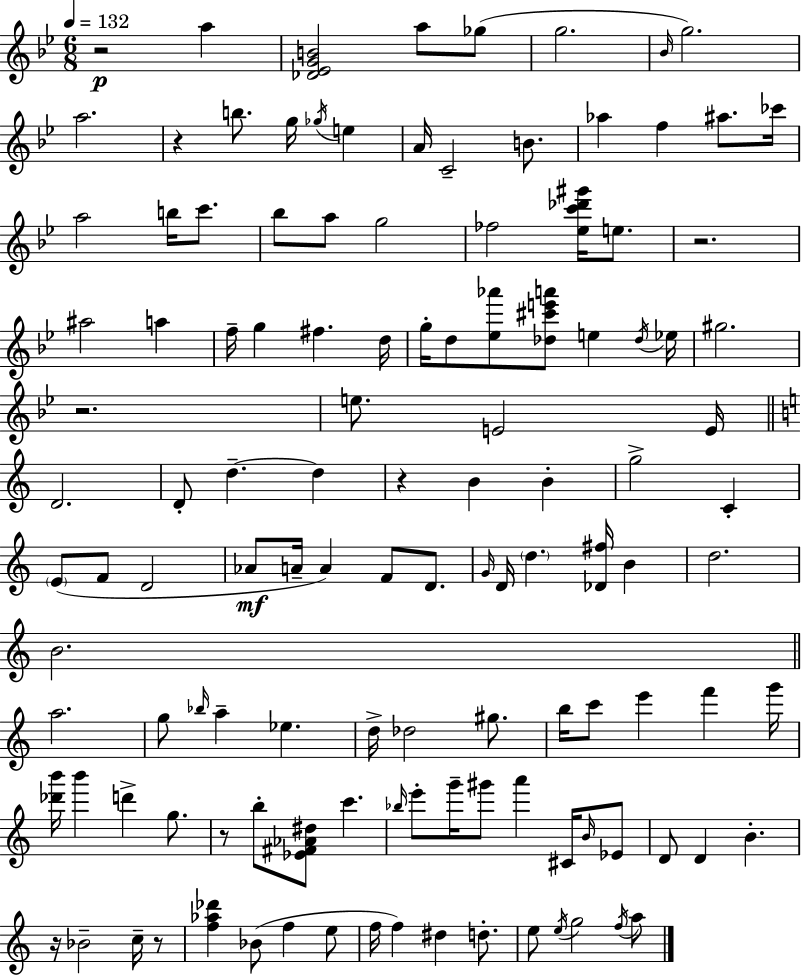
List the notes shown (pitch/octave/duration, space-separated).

R/h A5/q [Db4,Eb4,G4,B4]/h A5/e Gb5/e G5/h. {Bb4/s} G5/h. A5/h. R/q B5/e. G5/s {Gb5/s} E5/q A4/s C4/h B4/e. Ab5/q F5/q A#5/e. Cb6/s A5/h B5/s C6/e. Bb5/e A5/e G5/h Fb5/h [Eb5,C6,Db6,G#6]/s E5/e. R/h. A#5/h A5/q F5/s G5/q F#5/q. D5/s G5/s D5/e [Eb5,Ab6]/e [Db5,C#6,E6,A6]/e E5/q {Db5/s} Eb5/s G#5/h. R/h. E5/e. E4/h E4/s D4/h. D4/e D5/q. D5/q R/q B4/q B4/q G5/h C4/q E4/e F4/e D4/h Ab4/e A4/s A4/q F4/e D4/e. {G4/s} D4/s D5/q. [Db4,F#5]/s B4/q D5/h. B4/h. A5/h. G5/e {Bb5/s} A5/q Eb5/q. D5/s Db5/h G#5/e. B5/s C6/e E6/q F6/q G6/s [Db6,B6]/s B6/q D6/q G5/e. R/e B5/e [Eb4,F#4,Ab4,D#5]/e C6/q. {Bb5/s} E6/e G6/s G#6/e A6/q C#4/s {B4/s} Eb4/e D4/e D4/q B4/q. R/s Bb4/h C5/s R/e [F5,Ab5,Db6]/q Bb4/e F5/q E5/e F5/s F5/q D#5/q D5/e. E5/e {E5/s} G5/h {F5/s} A5/e